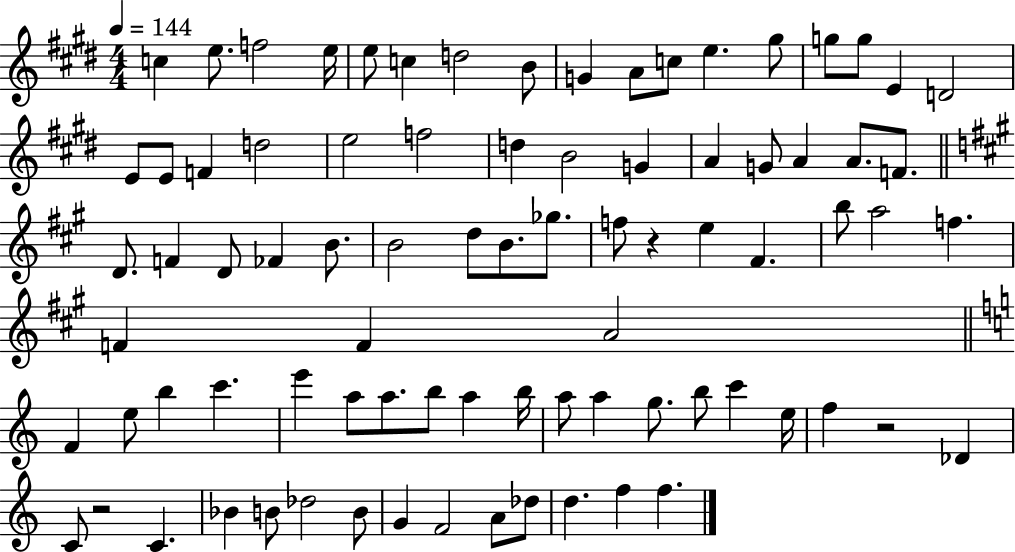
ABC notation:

X:1
T:
M:4/4
L:1/8
Q:1/4=144
K:E
=c2 e3/2 =f4 e/2 | e =c2 =d4 B | =G2 A =c e3 ^g | =g =g E2 =D4 |
E E =F2 =d4 | e4 =f4 | =d2 B4 =G2 | A2 =G A2 A3/2 =F3/2 ||
K:A
D3/2 =F2 D _F2 B3/2 | B4 d B3/2 _g3/2 | =f z2 e2 ^F3 | b a4 =f3 |
=F2 =F2 A4 ||
K:C
F2 e b2 c'3 | e'2 a a3/2 b a2 b/2 | a a2 g3/2 b c'2 e/2 | f2 z4 _D2 |
C z4 C3 | _B2 =B _d4 =B | G2 F4 A _d | d3 f2 f3 |]